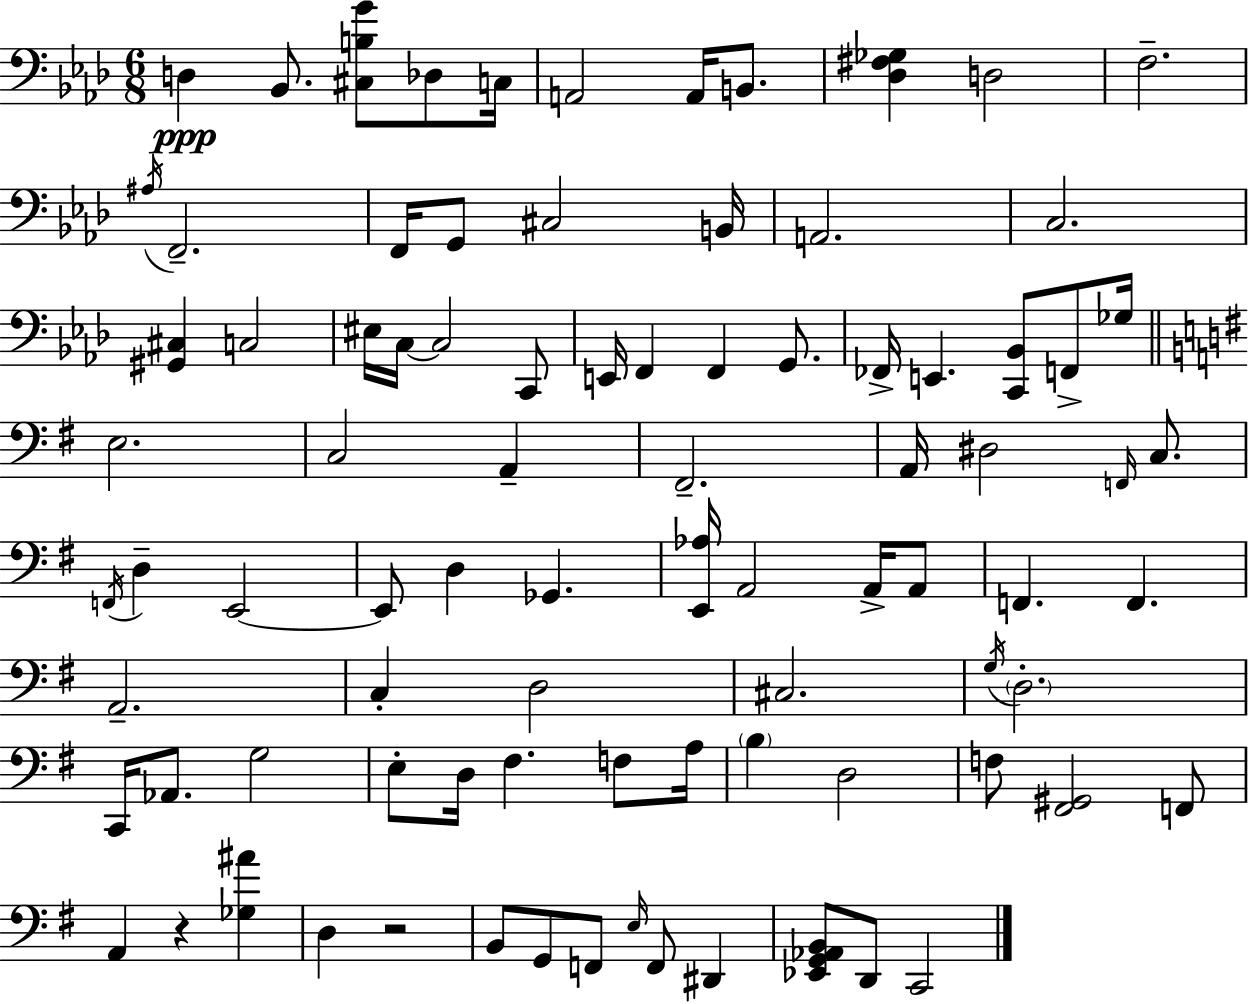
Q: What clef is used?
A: bass